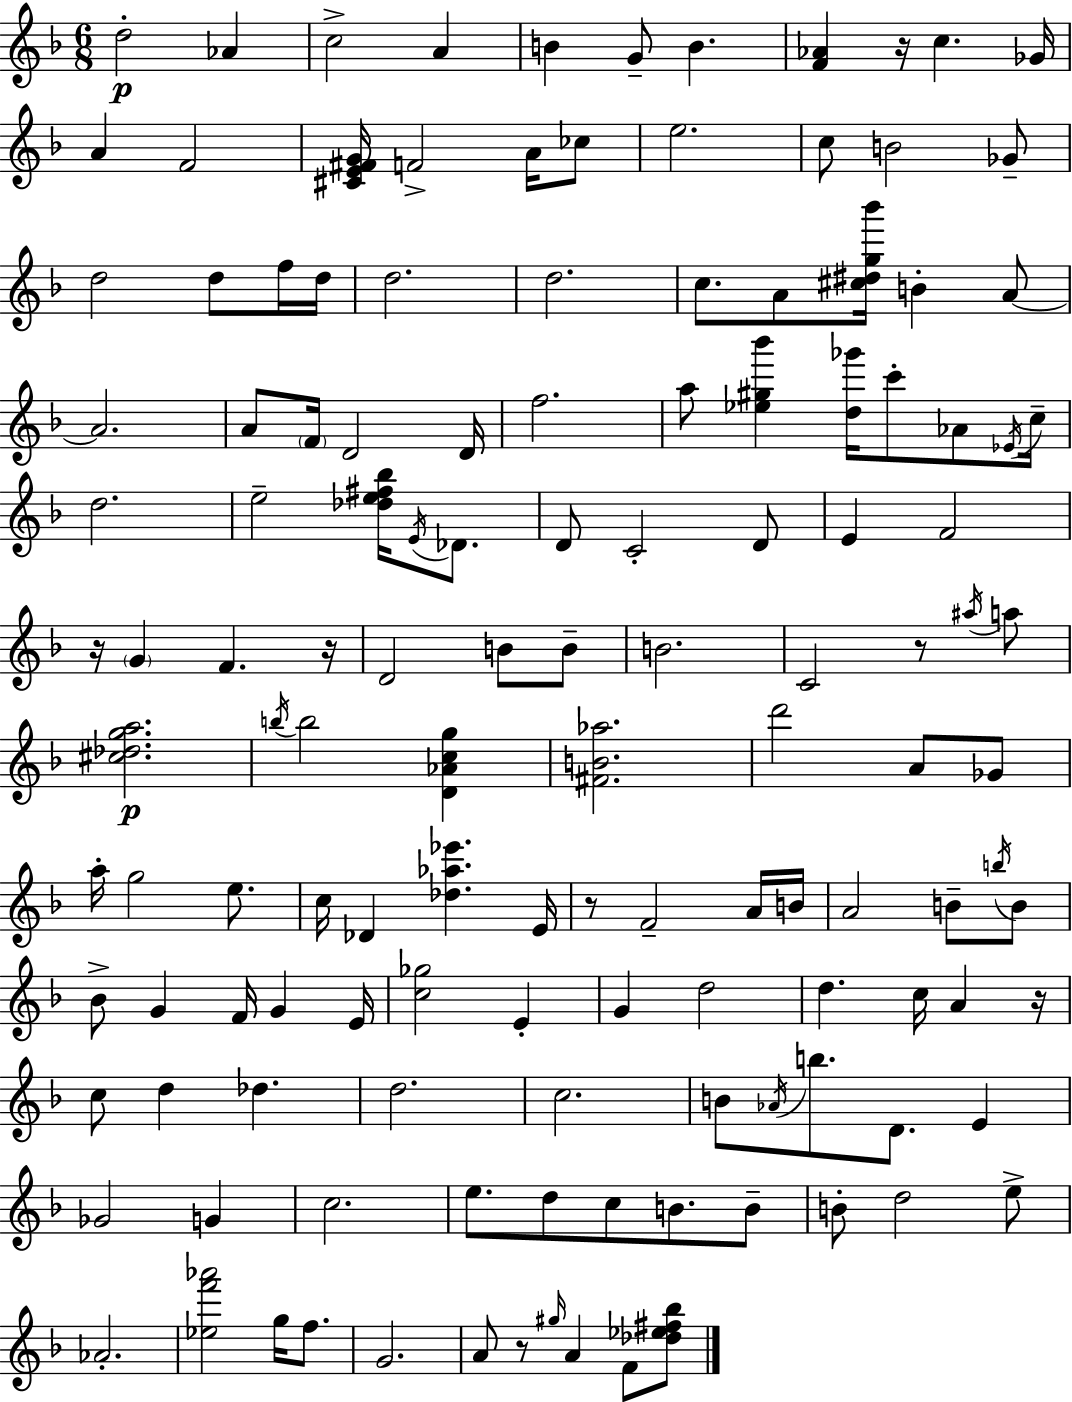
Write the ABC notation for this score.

X:1
T:
M:6/8
L:1/8
K:F
!p!.d4 _A2 | !accent!c4 A2 | =B2 !tenuto!G =B3 | [F_A]2 z/2 c3 _G/2 |
A2 F4 | [^CE^FG]/2 !accent!=F4 A/2 _c | e6 | c =B4 !tenuto!_G |
d4 d f/2 d/2 | d6 | d6 | c3/2 A [^c^dgb']/2 .=B2 A- |
A6 | A F/2 D4 D/2 | f6 | a [_e^gb']2 [d_g']/2 .c' _A {/_E/2} !tenuto!c/2 |
d6 | !tenuto!e4 [_de^fb]/2 {/E/2} _D3/2 | D .C4 D | E2 F4 |
z/2 G2 F3 z/2 | D4 =B !tenuto!=B | =B6 | C4 z {/^a/2} =a |
!p![^c_dga]6 | {/=b/2} =b4 [D_Acg]2 | [^F=B_a]6 | d'4 A _G |
.a/2 g4 e3/2 | c/2 _D2 [_d_a_e']3 =E/2 | z !tenuto!F4 A/2 =B/2 | A4 !tenuto!=B {/=b/2} =B |
!accent!B G2 F/2 G2 E/2 | [c_g]4 .E2 | G2 d4 | d3 c/2 A2 z/2 |
c d2 _d3 | d6 | c6 | =B {/_A/2} =b3/2 D3/2 E2 |
_G4 =G2 | c6 | e3/2 d c =B3/2 !tenuto!=B | .=B d4 !accent!e |
._A6 | [_ef'_a']4 g/2 f3/2 | G6 | A z {^g/2} A2 F [_d_e^fb] |]